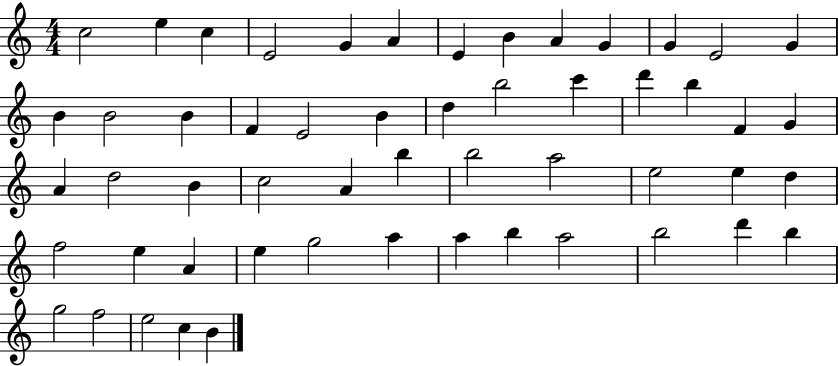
C5/h E5/q C5/q E4/h G4/q A4/q E4/q B4/q A4/q G4/q G4/q E4/h G4/q B4/q B4/h B4/q F4/q E4/h B4/q D5/q B5/h C6/q D6/q B5/q F4/q G4/q A4/q D5/h B4/q C5/h A4/q B5/q B5/h A5/h E5/h E5/q D5/q F5/h E5/q A4/q E5/q G5/h A5/q A5/q B5/q A5/h B5/h D6/q B5/q G5/h F5/h E5/h C5/q B4/q